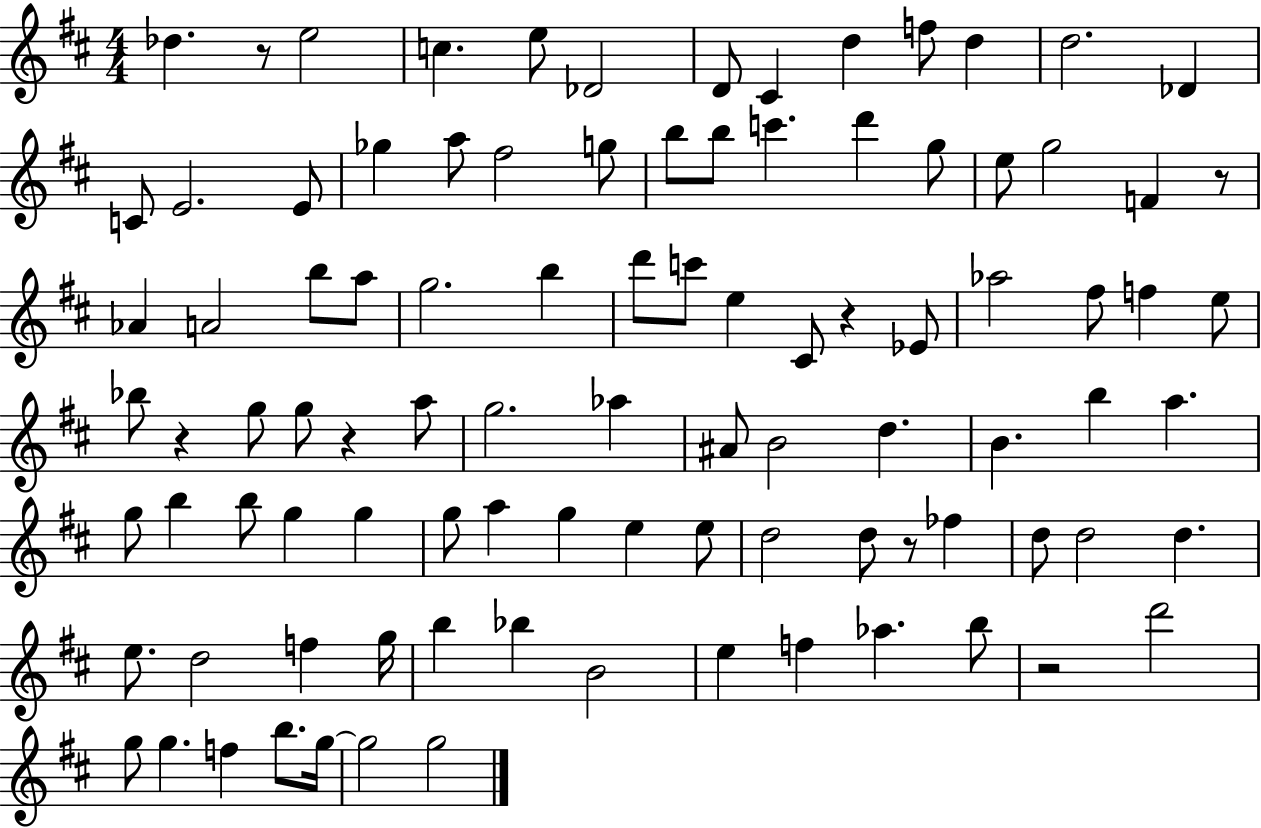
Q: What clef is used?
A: treble